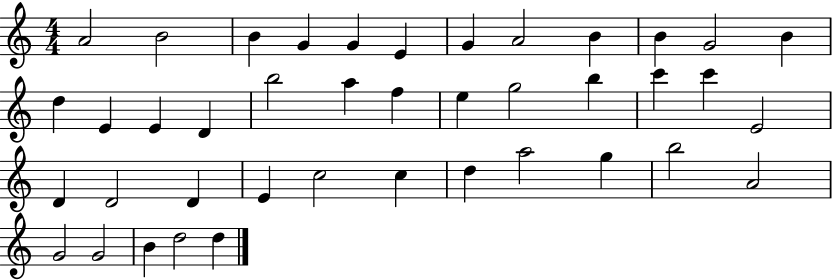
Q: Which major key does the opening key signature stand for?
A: C major